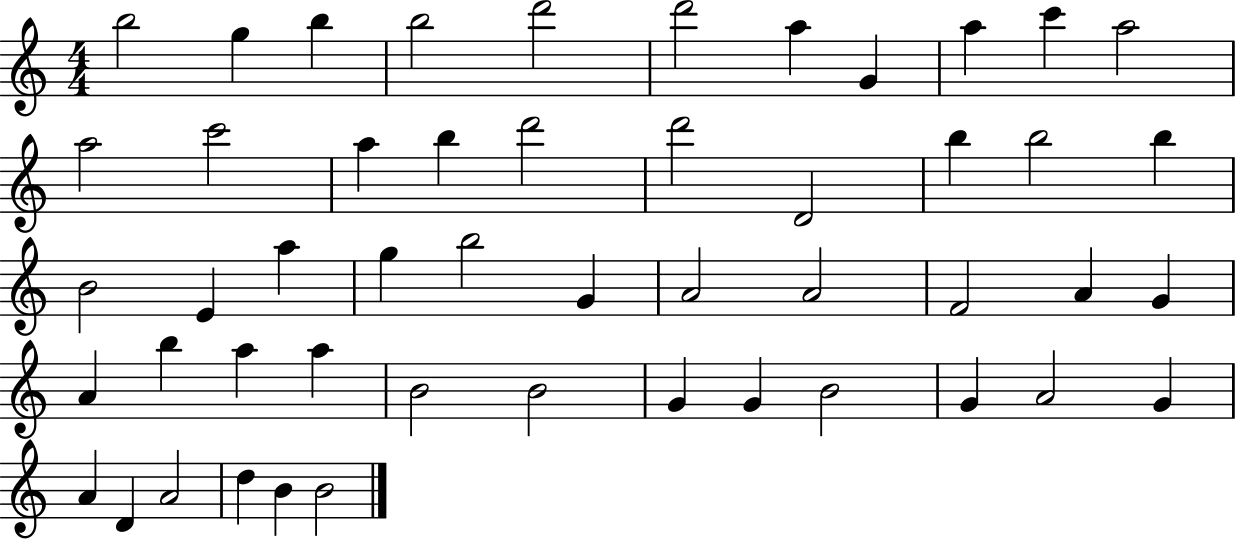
{
  \clef treble
  \numericTimeSignature
  \time 4/4
  \key c \major
  b''2 g''4 b''4 | b''2 d'''2 | d'''2 a''4 g'4 | a''4 c'''4 a''2 | \break a''2 c'''2 | a''4 b''4 d'''2 | d'''2 d'2 | b''4 b''2 b''4 | \break b'2 e'4 a''4 | g''4 b''2 g'4 | a'2 a'2 | f'2 a'4 g'4 | \break a'4 b''4 a''4 a''4 | b'2 b'2 | g'4 g'4 b'2 | g'4 a'2 g'4 | \break a'4 d'4 a'2 | d''4 b'4 b'2 | \bar "|."
}